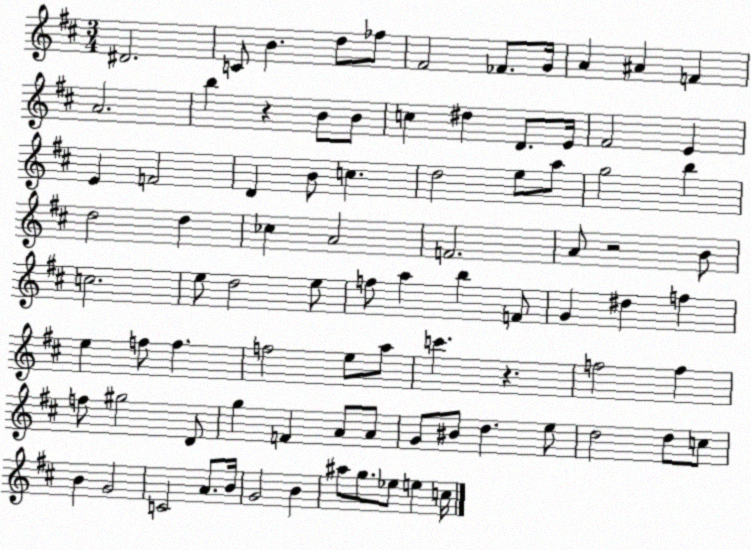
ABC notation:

X:1
T:
M:3/4
L:1/8
K:D
^D6 | =C B3 d _f | F4 _F3/2 G/2 | A2 ^A2 =F2 |
A6 | b2 z2 B B | =c2 ^d2 =D3/2 E/2 | F4 E2 |
E2 =F4 | D2 B =c3 | d4 e a | g4 b2 |
d4 d2 | _c2 A4 | =F6 | A z4 B |
=c6 | e d4 e | =f a2 b2 =F | G2 ^d2 =f2 |
e2 =f =f3 | =f4 e a | =c'3 z3 | =f4 =f2 |
=f ^g4 D | g2 =F2 A A | G ^B d3 e | d4 d =c |
B2 G4 | =C4 A3/2 B/2 | G4 B2 | ^a g3/2 _e =e2 =c/2 |]